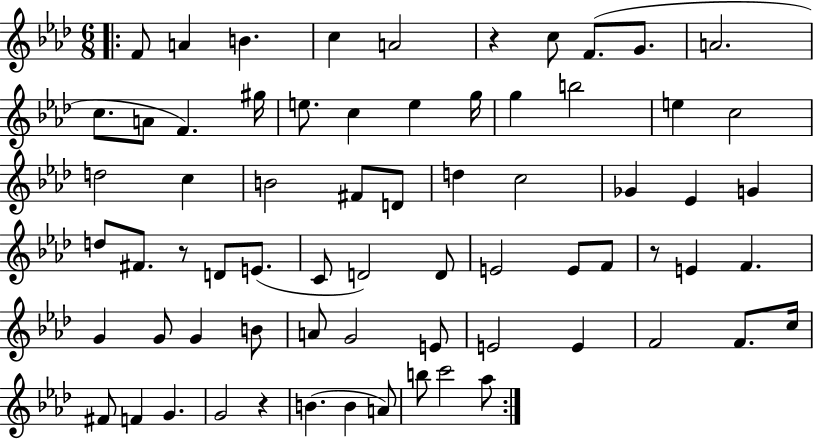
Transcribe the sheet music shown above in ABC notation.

X:1
T:
M:6/8
L:1/8
K:Ab
|: F =A2 =B3 | c2 =A4 | z2 c (F3/2 G3/2 | =A6 |
c3/2 =A F3) ^g/2 | =e3/2 c2 =e2 g/2 | g2 =b4 | =e2 c4 |
=d4 c2 | =B4 ^F =D | =d2 c4 | _G2 E2 =G2 |
=d ^F3/2 z =D (=E3/2 | C =D4) =D | =E4 =E F | z =E2 F3 |
G2 G G2 =B | =A G4 =E | =E4 =E2 | F4 F3/2 c/2 |
^F =F2 G3 | G4 z2 | (=B3 =B2 =A) | =b c'4 a :|